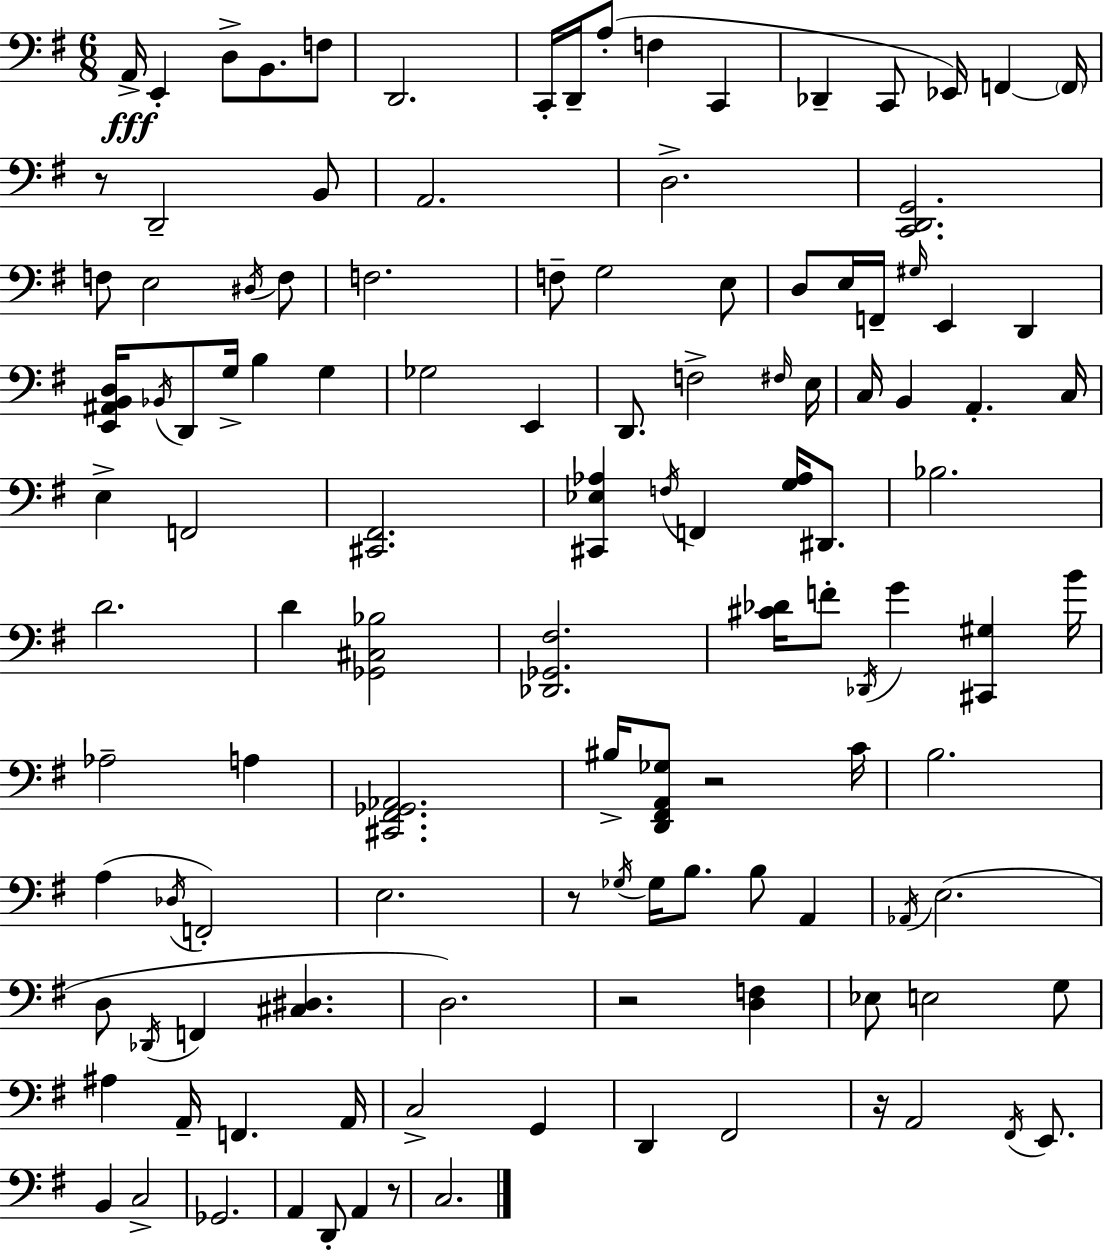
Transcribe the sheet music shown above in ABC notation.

X:1
T:
M:6/8
L:1/8
K:G clef=bass
!fff!!accent!A,,/2 .E,,2 !accent!D, B,,3/2 =F, | D,,6 | .C,,/2 !tenuto!D,,/2 (.A, =F,2 C,,2 | !tenuto!_D,,2 C,, _E,,/2) =F,,2- =F,,/2 |
z !tenuto!D,,4 B,, | A,,6 | !accent!D,6 | [C,,D,,G,,]6 |
=F, E,4 {/^D,/2} =F, | =F,6 | !tenuto!=F, G,4 E, | D, E,/2 !tenuto!=F,,/2 {^G,/2} E,,2 D,,2 |
[E,,^A,,B,,D,]/2 {/_B,,/2} D,, !accent!G,/2 =B,2 G,2 | _G,4 E,,2 | D,,3/2 !accent!=F,4 {^F,/2} E,/2 | C,/2 B,,2 .A,,3 C,/2 |
!accent!E,2 =F,,4 | [^C,,F,,]6 | [^C,,_E,_A,]2 {/=F,/2} =F,,2 [G,_A,]/2 ^D,,3/2 | _B,6 |
D6 | D2 [_G,,^C,_B,]4 | [_D,,_G,,F,]6 | [^C_D]/2 .=F {/_D,,/2} G2 [^C,,^G,]2 B/2 |
!tenuto!_A,4 =A,2 | [^C,,F,,_G,,_A,,]6 | !accent!^B,/2 [D,,F,,A,,_G,] z4 C/2 | B,6 |
(A,2 {/_D,/2} .=F,,4) | E,6 | z {/_G,/2} _G,/2 B,3/2 B, A,,2 | {/_A,,/2} (E,6 |
D, {/_D,,/2} =F,,2 [^C,^D,]3 | D,6) | z4 [D,=F,]2 | _E, =E,4 G, |
^A,2 !tenuto!=A,,/2 =F,,3 =A,,/2 | !accent!C,4 G,,2 | D,,2 F,,4 | z/2 A,,4 {/F,,/2} E,,3/2 |
B,,2 !accent!C,4 | _G,,6 | A,,2 .D,, A,,2 z | C,6 |]